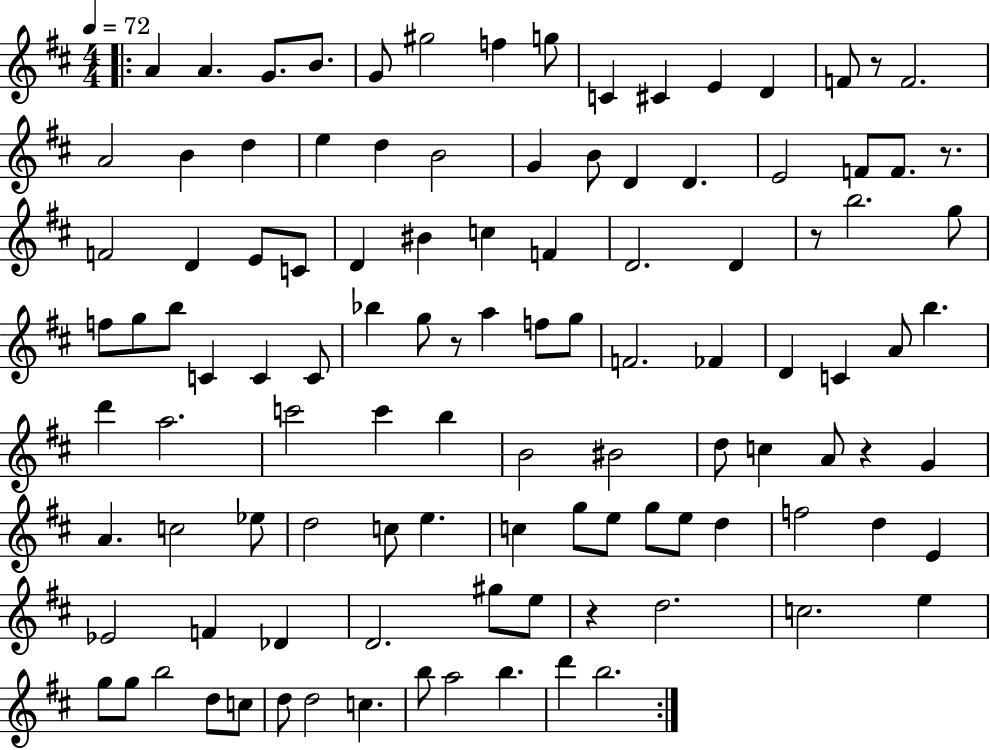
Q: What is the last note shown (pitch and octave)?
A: B5